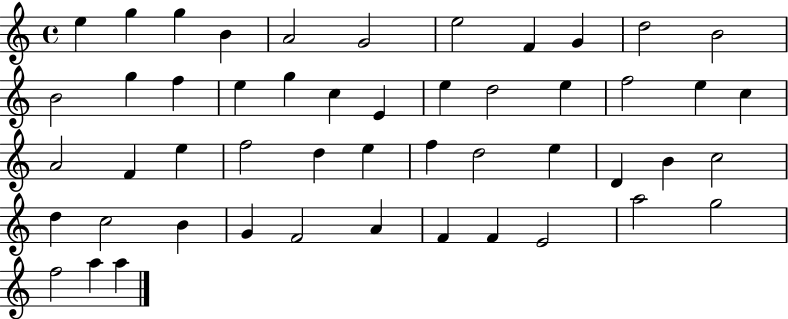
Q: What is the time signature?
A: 4/4